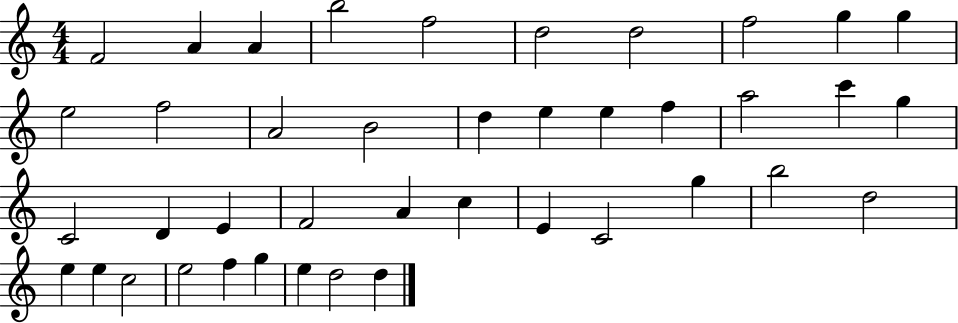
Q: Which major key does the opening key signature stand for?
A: C major